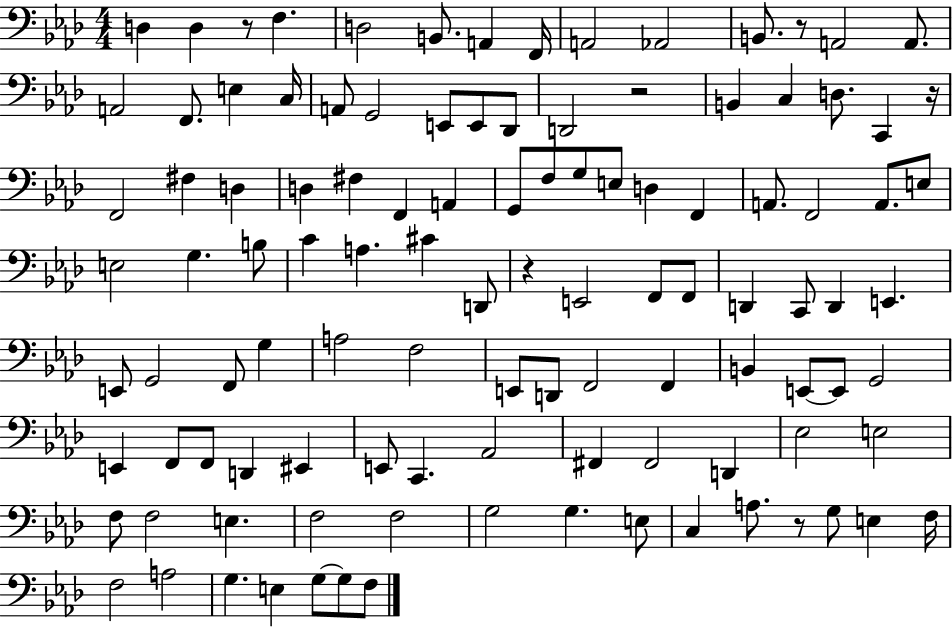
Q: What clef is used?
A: bass